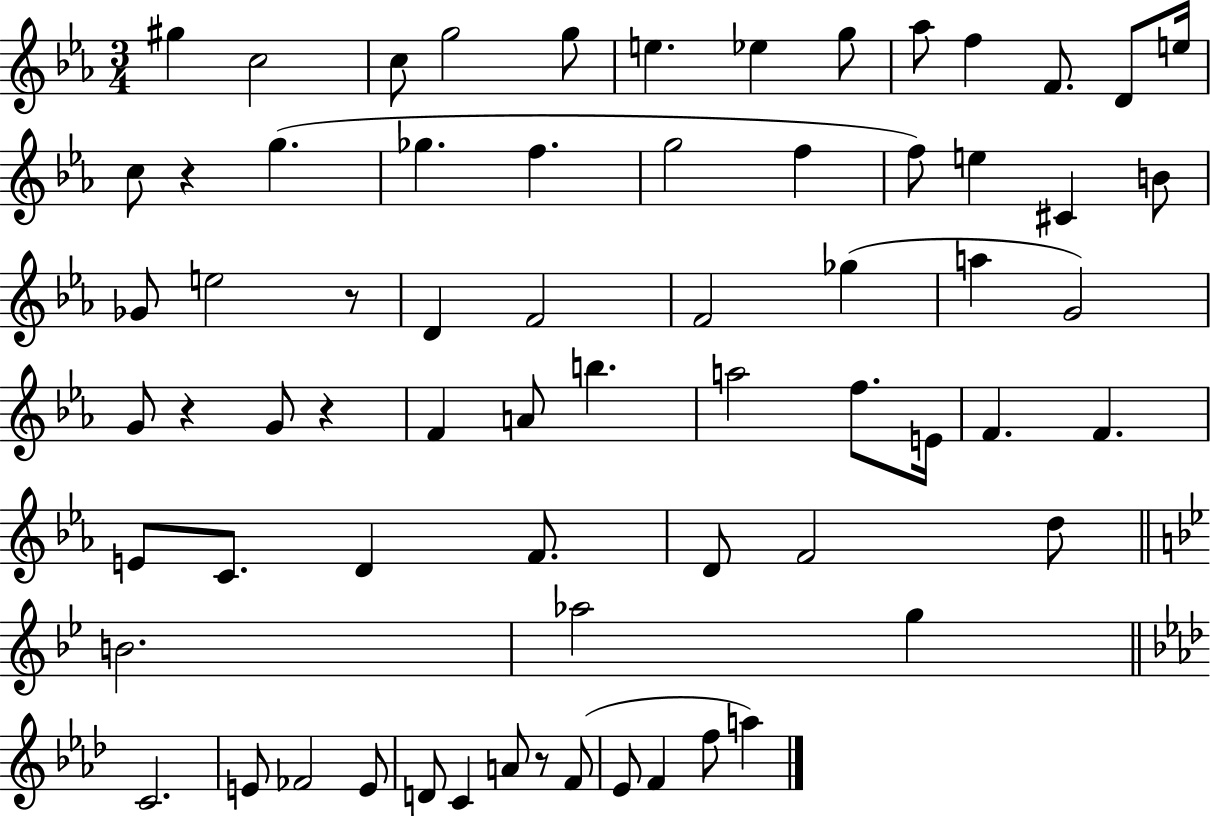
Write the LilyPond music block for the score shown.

{
  \clef treble
  \numericTimeSignature
  \time 3/4
  \key ees \major
  gis''4 c''2 | c''8 g''2 g''8 | e''4. ees''4 g''8 | aes''8 f''4 f'8. d'8 e''16 | \break c''8 r4 g''4.( | ges''4. f''4. | g''2 f''4 | f''8) e''4 cis'4 b'8 | \break ges'8 e''2 r8 | d'4 f'2 | f'2 ges''4( | a''4 g'2) | \break g'8 r4 g'8 r4 | f'4 a'8 b''4. | a''2 f''8. e'16 | f'4. f'4. | \break e'8 c'8. d'4 f'8. | d'8 f'2 d''8 | \bar "||" \break \key g \minor b'2. | aes''2 g''4 | \bar "||" \break \key aes \major c'2. | e'8 fes'2 e'8 | d'8 c'4 a'8 r8 f'8( | ees'8 f'4 f''8 a''4) | \break \bar "|."
}